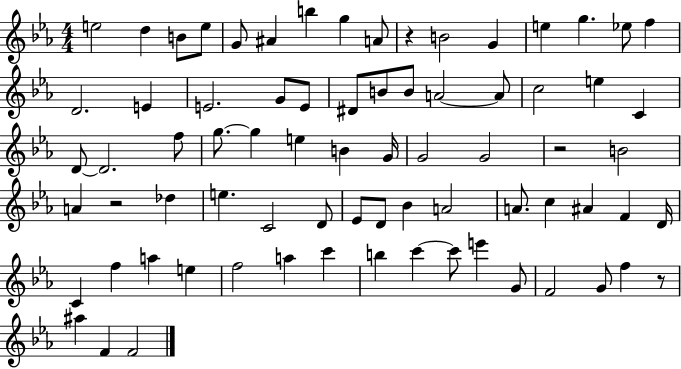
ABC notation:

X:1
T:
M:4/4
L:1/8
K:Eb
=e4 d2 =B =e | G ^A2 =b2 g2 =A | z2 =B4 G2 | =e2 g3 _e f2 |
D6 =E2 | =E6 G =E | ^D =B =B =A4- =A | c4 =e2 C2 |
D- D6 f | g3/2- g2 =e2 =B2 G/2 | G4 G4 | z4 =B4 |
=A2 z4 _d2 | =e3 C4 D | E D B2 =A4 | =A3/2 c2 ^A2 F2 D/2 |
C2 f2 =a2 =e2 | f4 =a2 c'2 | =b2 c'2- c' =e'2 G | F4 G f2 z |
^a2 F2 F4 |]